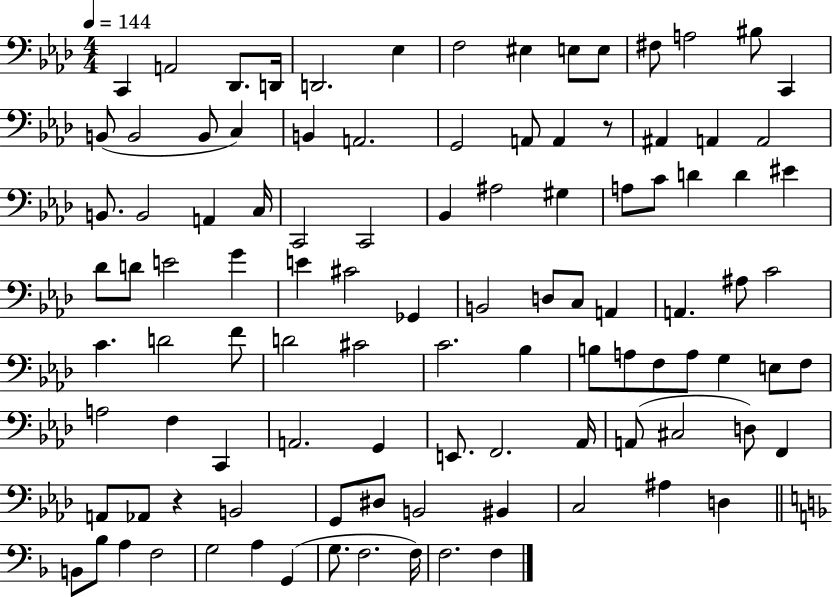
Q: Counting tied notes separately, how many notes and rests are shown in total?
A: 104